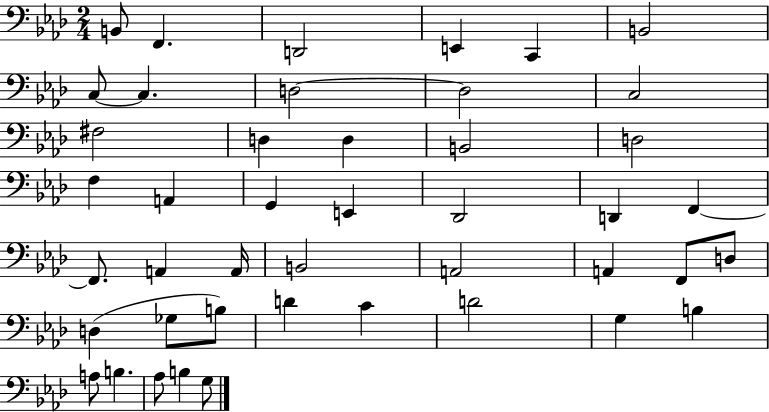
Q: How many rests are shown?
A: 0